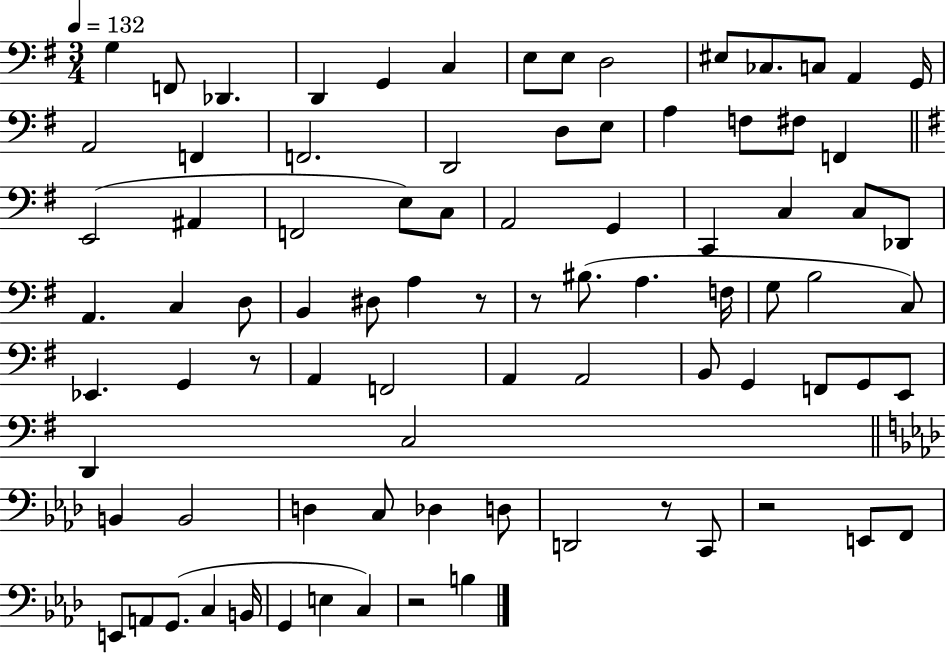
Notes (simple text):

G3/q F2/e Db2/q. D2/q G2/q C3/q E3/e E3/e D3/h E#3/e Cb3/e. C3/e A2/q G2/s A2/h F2/q F2/h. D2/h D3/e E3/e A3/q F3/e F#3/e F2/q E2/h A#2/q F2/h E3/e C3/e A2/h G2/q C2/q C3/q C3/e Db2/e A2/q. C3/q D3/e B2/q D#3/e A3/q R/e R/e B#3/e. A3/q. F3/s G3/e B3/h C3/e Eb2/q. G2/q R/e A2/q F2/h A2/q A2/h B2/e G2/q F2/e G2/e E2/e D2/q C3/h B2/q B2/h D3/q C3/e Db3/q D3/e D2/h R/e C2/e R/h E2/e F2/e E2/e A2/e G2/e. C3/q B2/s G2/q E3/q C3/q R/h B3/q